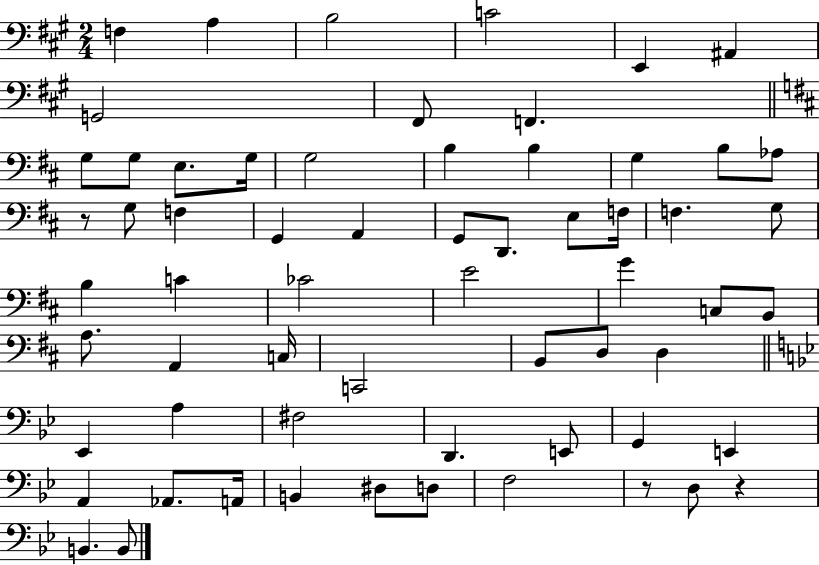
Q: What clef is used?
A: bass